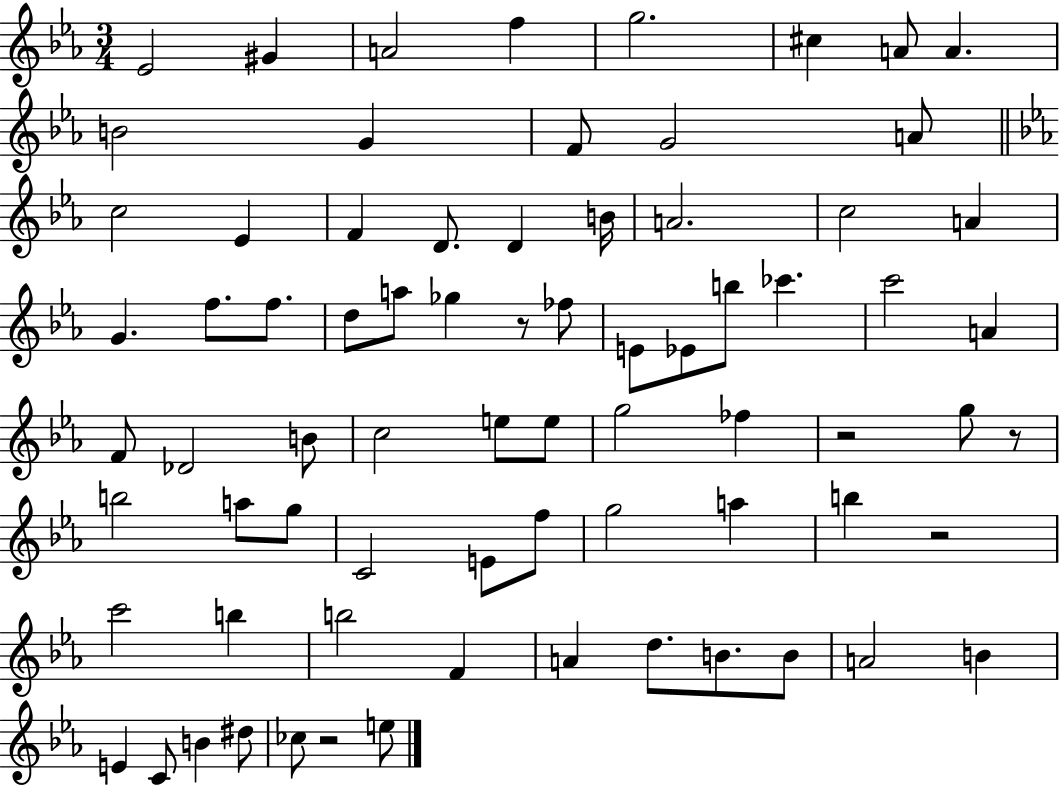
Eb4/h G#4/q A4/h F5/q G5/h. C#5/q A4/e A4/q. B4/h G4/q F4/e G4/h A4/e C5/h Eb4/q F4/q D4/e. D4/q B4/s A4/h. C5/h A4/q G4/q. F5/e. F5/e. D5/e A5/e Gb5/q R/e Fb5/e E4/e Eb4/e B5/e Cb6/q. C6/h A4/q F4/e Db4/h B4/e C5/h E5/e E5/e G5/h Fb5/q R/h G5/e R/e B5/h A5/e G5/e C4/h E4/e F5/e G5/h A5/q B5/q R/h C6/h B5/q B5/h F4/q A4/q D5/e. B4/e. B4/e A4/h B4/q E4/q C4/e B4/q D#5/e Cb5/e R/h E5/e